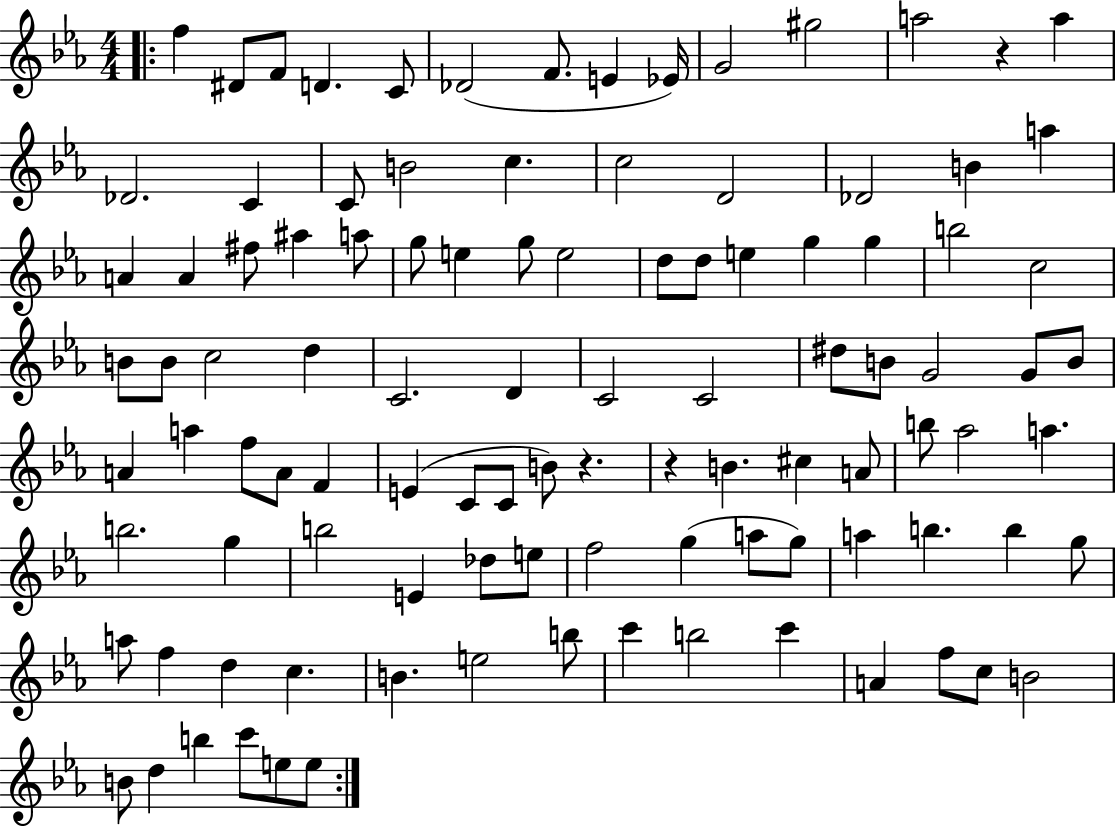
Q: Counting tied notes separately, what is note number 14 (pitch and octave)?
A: Db4